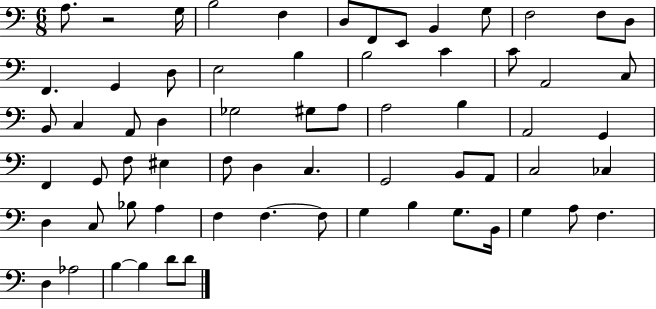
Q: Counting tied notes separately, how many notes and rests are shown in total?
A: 66